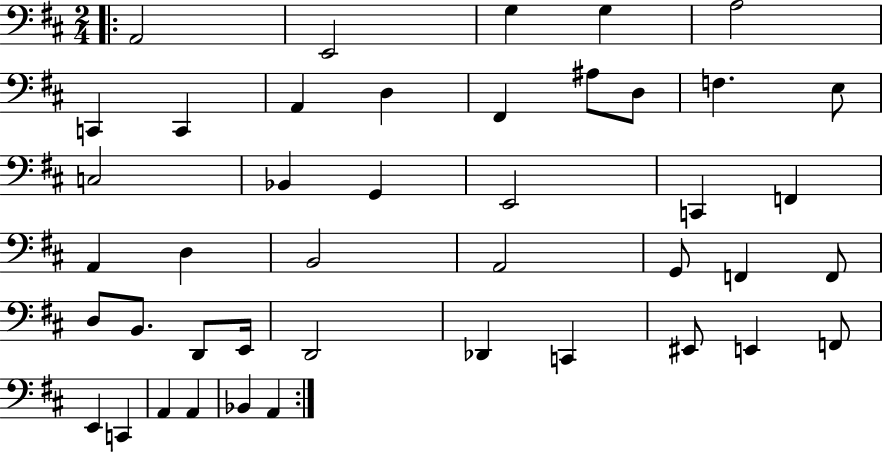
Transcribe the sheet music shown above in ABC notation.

X:1
T:
M:2/4
L:1/8
K:D clef=bass
|: A,,4 | E,,4 | G,2 G,2 | A,4 |
=C,,2 =C,,2 | A,,2 D,2 | F,,2 ^A, D, | =F,3 E, |
=C,4 | _B,,2 G,,2 | E,,4 | =C,,2 =F,,2 |
A,,2 D,2 | B,,4 | A,,4 | G,, =F,,2 =F,, |
D, B,,3/2 D,, E,,/2 | D,,4 | _D,,2 =C,,2 | ^E,, =E,,2 =F,, |
E,,2 =C,,2 | A,,2 A,,2 | _B,,2 A,,2 :|